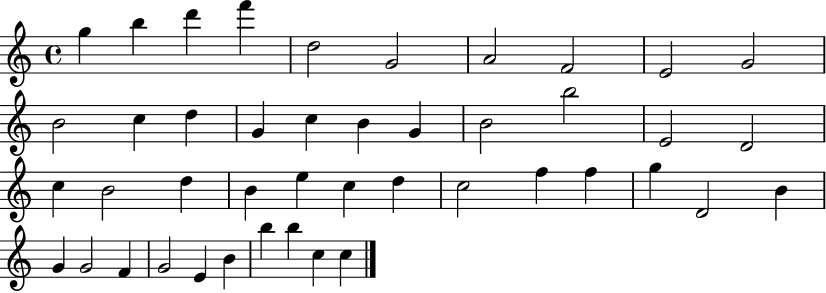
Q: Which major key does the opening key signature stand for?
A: C major